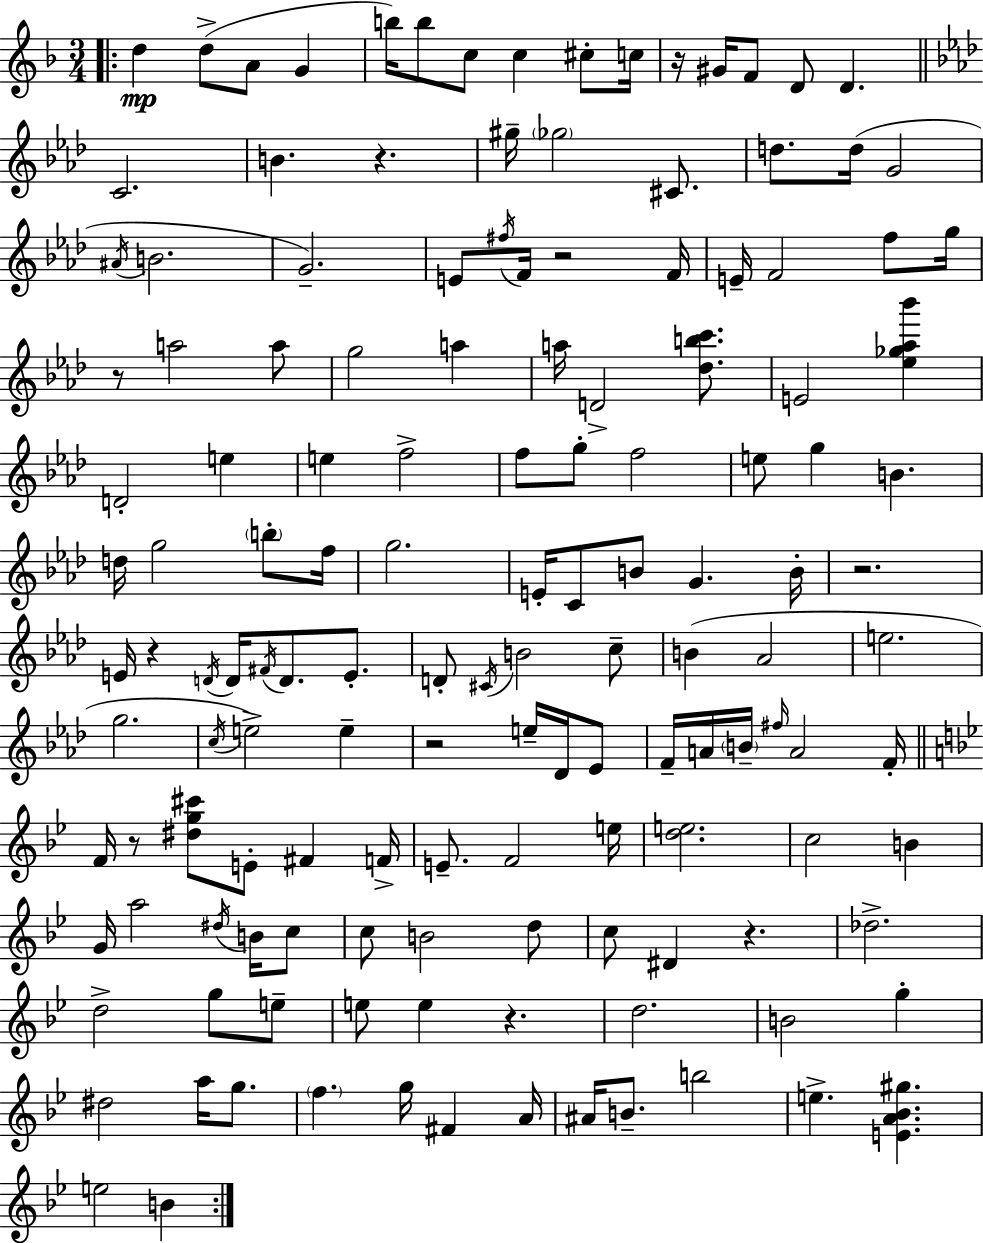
D5/q D5/e A4/e G4/q B5/s B5/e C5/e C5/q C#5/e C5/s R/s G#4/s F4/e D4/e D4/q. C4/h. B4/q. R/q. G#5/s Gb5/h C#4/e. D5/e. D5/s G4/h {A#4/s} B4/h. G4/h. E4/e {F#5/s} F4/s R/h F4/s E4/s F4/h F5/e G5/s R/e A5/h A5/e G5/h A5/q A5/s D4/h [Db5,B5,C6]/e. E4/h [Eb5,Gb5,Ab5,Bb6]/q D4/h E5/q E5/q F5/h F5/e G5/e F5/h E5/e G5/q B4/q. D5/s G5/h B5/e F5/s G5/h. E4/s C4/e B4/e G4/q. B4/s R/h. E4/s R/q {D4/s} D4/s {F#4/s} D4/e. E4/e. D4/e {C#4/s} B4/h C5/e B4/q Ab4/h E5/h. G5/h. {C5/s} E5/h E5/q R/h E5/s Db4/s Eb4/e F4/s A4/s B4/s {F#5/s} A4/h F4/s F4/s R/e [D#5,G5,C#6]/e E4/e F#4/q F4/s E4/e. F4/h E5/s [D5,E5]/h. C5/h B4/q G4/s A5/h {D#5/s} B4/s C5/e C5/e B4/h D5/e C5/e D#4/q R/q. Db5/h. D5/h G5/e E5/e E5/e E5/q R/q. D5/h. B4/h G5/q D#5/h A5/s G5/e. F5/q. G5/s F#4/q A4/s A#4/s B4/e. B5/h E5/q. [E4,A4,Bb4,G#5]/q. E5/h B4/q